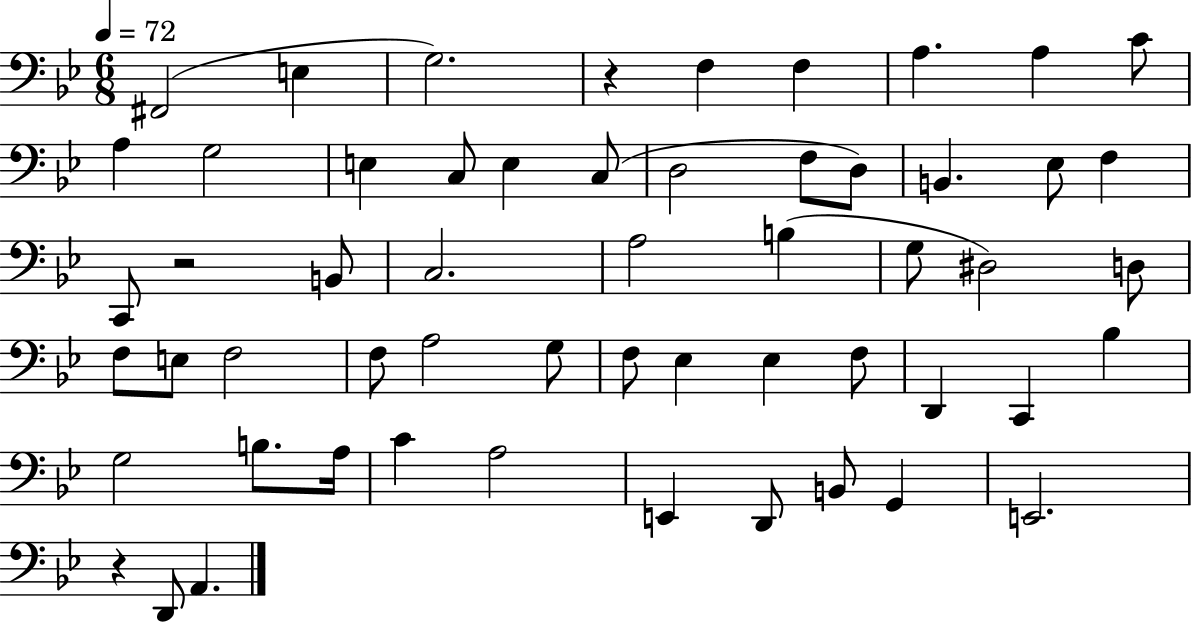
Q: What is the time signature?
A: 6/8